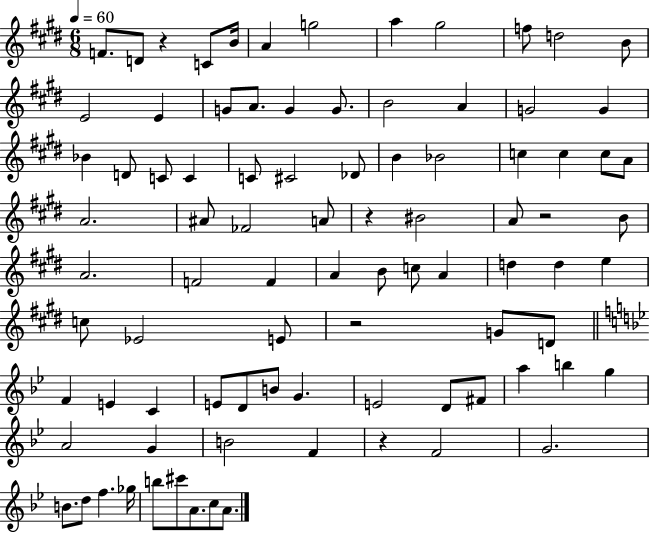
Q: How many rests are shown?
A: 5